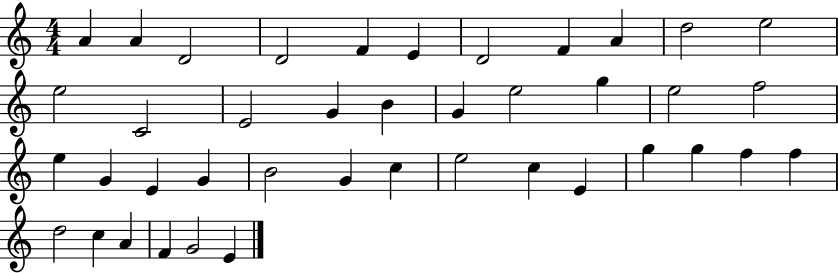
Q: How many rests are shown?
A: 0